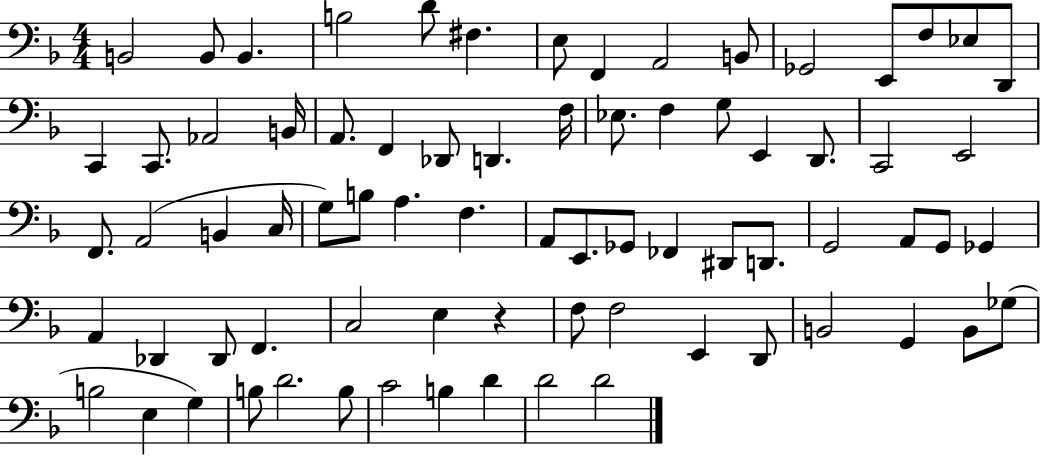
B2/h B2/e B2/q. B3/h D4/e F#3/q. E3/e F2/q A2/h B2/e Gb2/h E2/e F3/e Eb3/e D2/e C2/q C2/e. Ab2/h B2/s A2/e. F2/q Db2/e D2/q. F3/s Eb3/e. F3/q G3/e E2/q D2/e. C2/h E2/h F2/e. A2/h B2/q C3/s G3/e B3/e A3/q. F3/q. A2/e E2/e. Gb2/e Fb2/q D#2/e D2/e. G2/h A2/e G2/e Gb2/q A2/q Db2/q Db2/e F2/q. C3/h E3/q R/q F3/e F3/h E2/q D2/e B2/h G2/q B2/e Gb3/e B3/h E3/q G3/q B3/e D4/h. B3/e C4/h B3/q D4/q D4/h D4/h